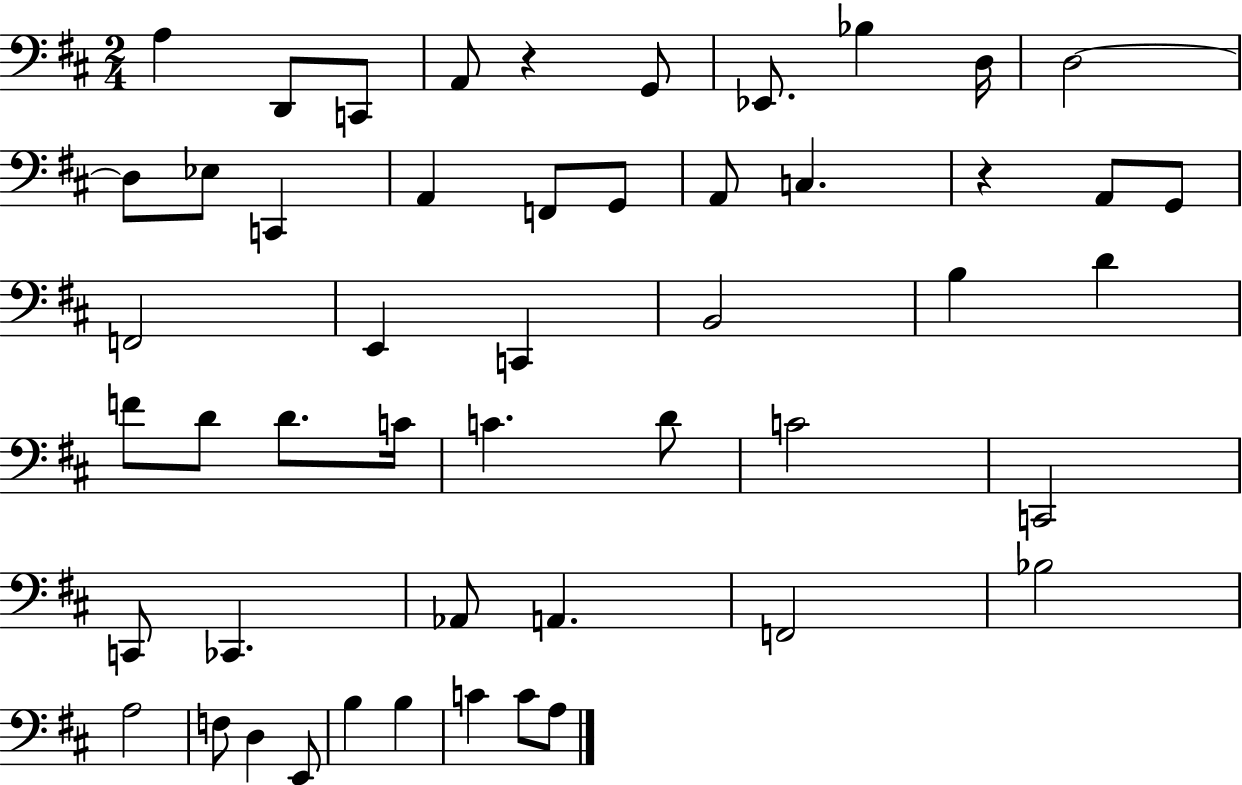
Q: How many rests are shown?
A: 2